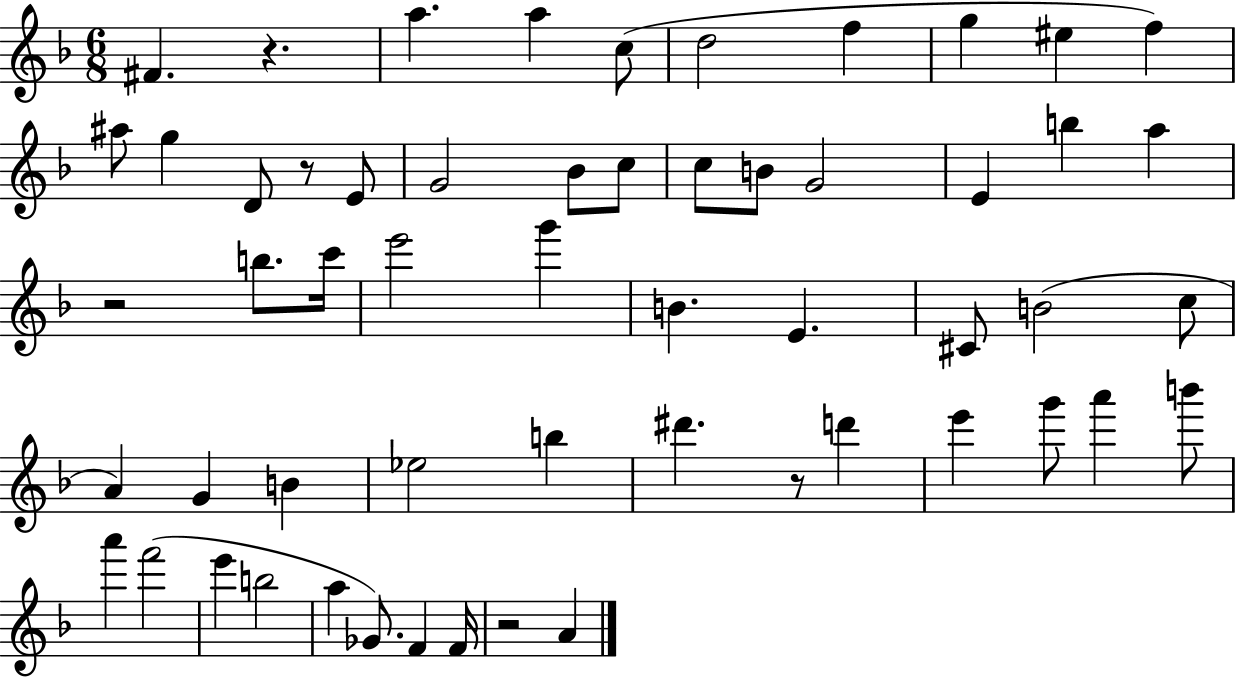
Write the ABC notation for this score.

X:1
T:
M:6/8
L:1/8
K:F
^F3 z3 | a3 a2 (c | d4 f2 | g2 ^e2 f2) |
^a g2 D z E | G4 B c | c =B G4 | E2 =b2 a2 |
z4 =b3/2 c'/2 | e'4 g'2 | =B3 E3 | ^C (=B4 =c |
A2) G2 =B2 | _e4 =b2 | ^d'3 z =d'2 | e'2 g' a'2 =b' |
a'2 (f'4 | e'2 =b4 | a2 _G3/2) F2 F/2 | z4 A2 |]